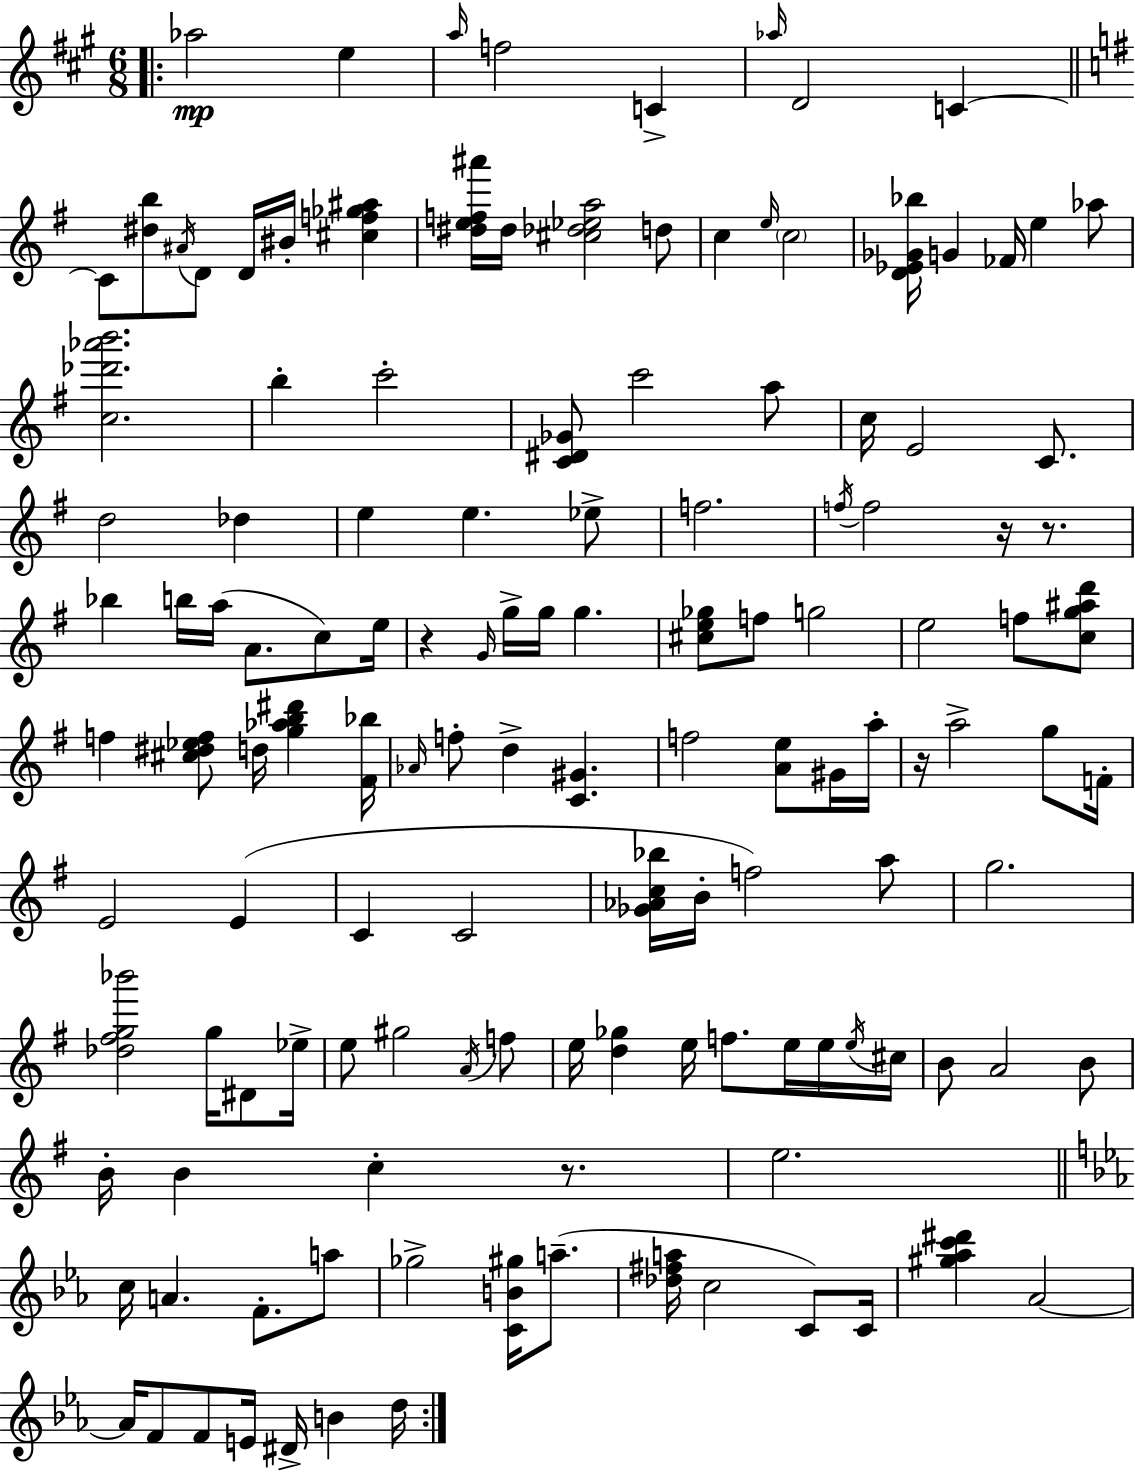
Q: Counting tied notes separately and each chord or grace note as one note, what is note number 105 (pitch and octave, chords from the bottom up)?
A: B4